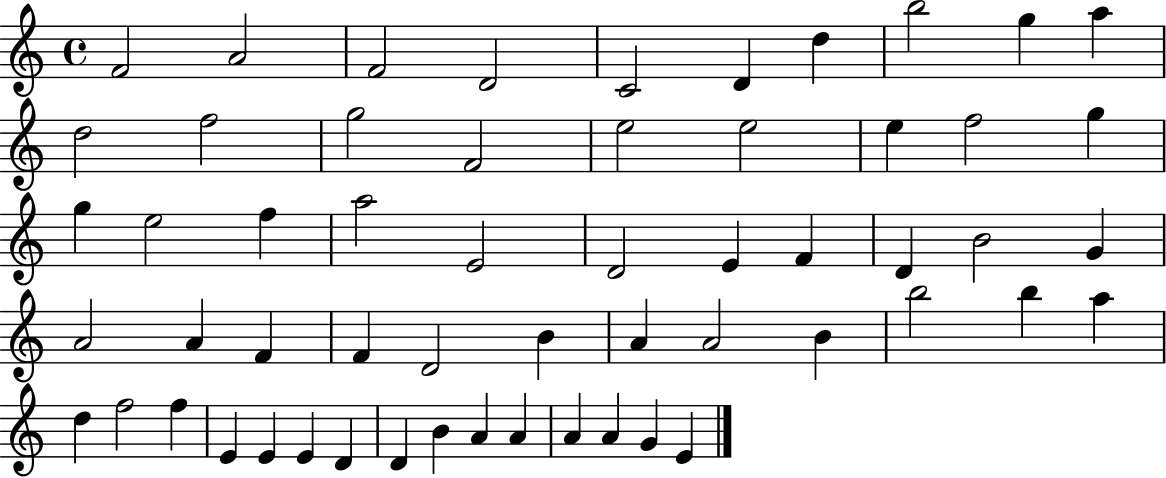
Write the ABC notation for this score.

X:1
T:
M:C
L:1/8
K:C
F4 A4 | F4 D4 | C4 D2 d2 | b4 g2 a2 |
d4 f4 | g4 F4 | e4 e4 | e2 f4 g2 |
g2 e4 f2 | a4 E4 | D4 E2 F2 | D2 B4 G2 |
A4 A2 F2 | F2 D4 B2 | A2 A4 B2 | b4 b2 a2 |
d2 f4 f2 | E2 E2 E2 D2 | D2 B2 A2 A2 | A2 A2 G2 E2 |]